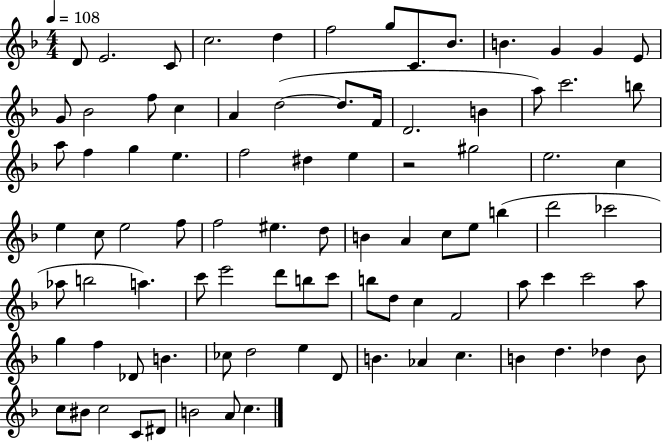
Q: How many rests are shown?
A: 1